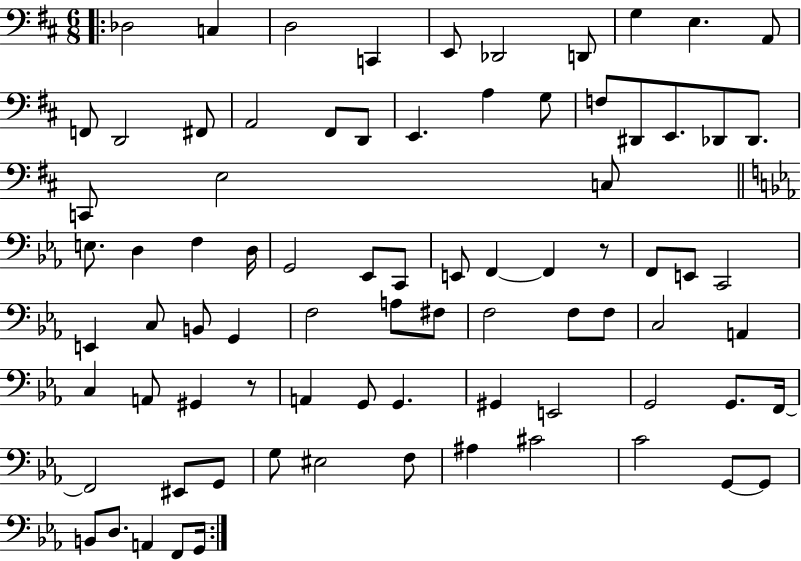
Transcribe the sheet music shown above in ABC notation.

X:1
T:
M:6/8
L:1/8
K:D clef=bass
|: _D,4 =C,2 | D,4 =C,,2 | E,, _D,,4 =D,, | G,2 E,3 A,, |
=F,, D,,4 ^F,, | A,,4 F,, D,, | E,,3 A,2 G, | =F, ^D,, E,,3/2 _D,, _D,,3/2 |
=C,, E,4 =C, ||
K:Cm clef=bass
=E,3/2 D,2 F,2 D,/2 | G,,4 E,, C,, | =E,, F,,2- F,,2 z | F,, =E,, C,,4 |
=E,,2 C, =B,, G,,2 | F,4 =A, ^F, | F,4 F, F, | C,4 =A,,2 |
C,2 =A,, ^G,,2 z | =A,,2 G,, G,,3 | ^G,,2 =E,,4 | G,,4 G,,3/2 F,,/2- |
F,,4 ^E,, G,, | G, ^E,4 F, | ^A,2 ^C4 | C4 G,,- G,, |
=B,, D,3/2 =A,,2 F,, G,,/2 :|